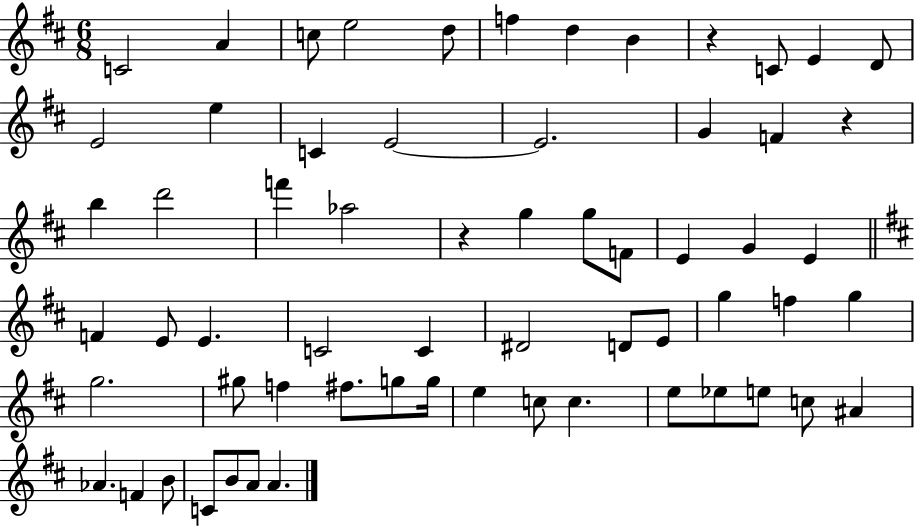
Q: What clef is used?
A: treble